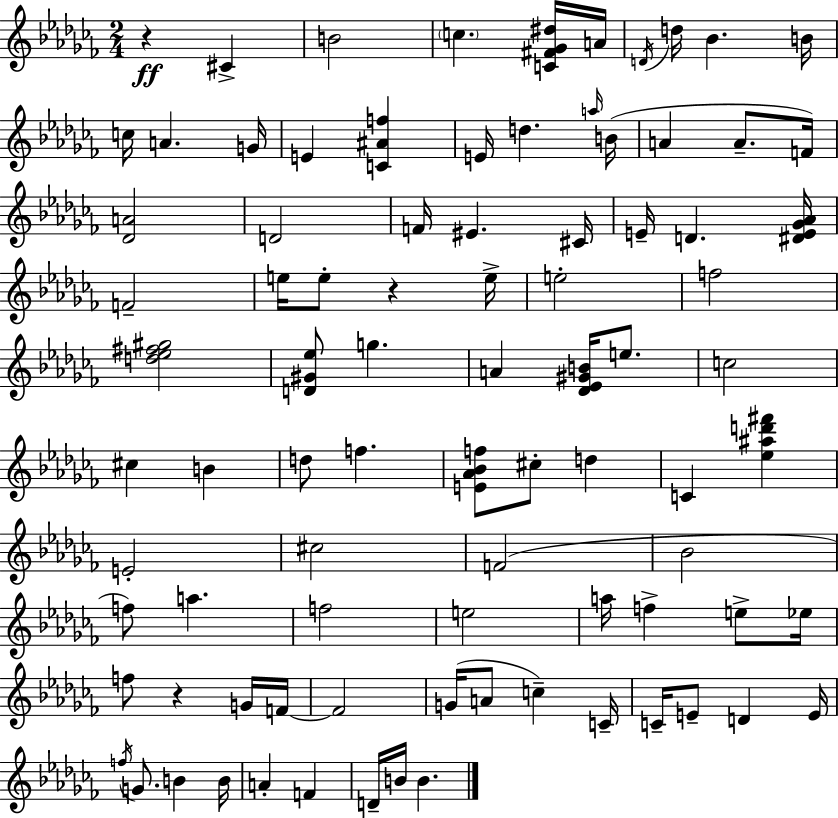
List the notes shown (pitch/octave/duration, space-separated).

R/q C#4/q B4/h C5/q. [C4,F#4,Gb4,D#5]/s A4/s {D4/s} D5/s Bb4/q. B4/s C5/s A4/q. G4/s E4/q [C4,A#4,F5]/q E4/s D5/q. {A5/s} B4/s A4/q A4/e. F4/s [Db4,A4]/h D4/h F4/s E#4/q. C#4/s E4/s D4/q. [D#4,E4,Gb4,Ab4]/s F4/h E5/s E5/e R/q E5/s E5/h F5/h [D5,Eb5,F#5,G#5]/h [D4,G#4,Eb5]/e G5/q. A4/q [Db4,Eb4,G#4,B4]/s E5/e. C5/h C#5/q B4/q D5/e F5/q. [E4,Ab4,Bb4,F5]/e C#5/e D5/q C4/q [Eb5,A#5,D6,F#6]/q E4/h C#5/h F4/h Bb4/h F5/e A5/q. F5/h E5/h A5/s F5/q E5/e Eb5/s F5/e R/q G4/s F4/s F4/h G4/s A4/e C5/q C4/s C4/s E4/e D4/q E4/s {F5/s} G4/e. B4/q B4/s A4/q F4/q D4/s B4/s B4/q.